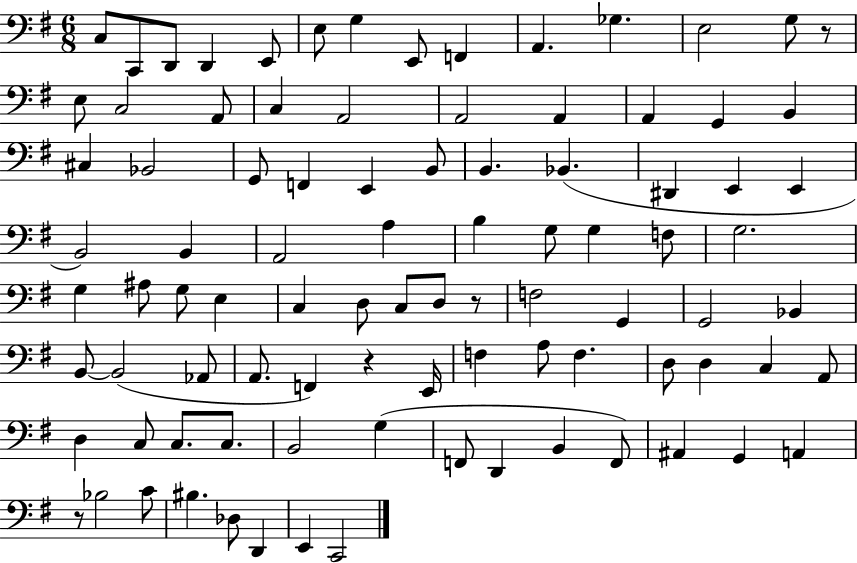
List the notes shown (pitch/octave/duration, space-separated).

C3/e C2/e D2/e D2/q E2/e E3/e G3/q E2/e F2/q A2/q. Gb3/q. E3/h G3/e R/e E3/e C3/h A2/e C3/q A2/h A2/h A2/q A2/q G2/q B2/q C#3/q Bb2/h G2/e F2/q E2/q B2/e B2/q. Bb2/q. D#2/q E2/q E2/q B2/h B2/q A2/h A3/q B3/q G3/e G3/q F3/e G3/h. G3/q A#3/e G3/e E3/q C3/q D3/e C3/e D3/e R/e F3/h G2/q G2/h Bb2/q B2/e B2/h Ab2/e A2/e. F2/q R/q E2/s F3/q A3/e F3/q. D3/e D3/q C3/q A2/e D3/q C3/e C3/e. C3/e. B2/h G3/q F2/e D2/q B2/q F2/e A#2/q G2/q A2/q R/e Bb3/h C4/e B#3/q. Db3/e D2/q E2/q C2/h